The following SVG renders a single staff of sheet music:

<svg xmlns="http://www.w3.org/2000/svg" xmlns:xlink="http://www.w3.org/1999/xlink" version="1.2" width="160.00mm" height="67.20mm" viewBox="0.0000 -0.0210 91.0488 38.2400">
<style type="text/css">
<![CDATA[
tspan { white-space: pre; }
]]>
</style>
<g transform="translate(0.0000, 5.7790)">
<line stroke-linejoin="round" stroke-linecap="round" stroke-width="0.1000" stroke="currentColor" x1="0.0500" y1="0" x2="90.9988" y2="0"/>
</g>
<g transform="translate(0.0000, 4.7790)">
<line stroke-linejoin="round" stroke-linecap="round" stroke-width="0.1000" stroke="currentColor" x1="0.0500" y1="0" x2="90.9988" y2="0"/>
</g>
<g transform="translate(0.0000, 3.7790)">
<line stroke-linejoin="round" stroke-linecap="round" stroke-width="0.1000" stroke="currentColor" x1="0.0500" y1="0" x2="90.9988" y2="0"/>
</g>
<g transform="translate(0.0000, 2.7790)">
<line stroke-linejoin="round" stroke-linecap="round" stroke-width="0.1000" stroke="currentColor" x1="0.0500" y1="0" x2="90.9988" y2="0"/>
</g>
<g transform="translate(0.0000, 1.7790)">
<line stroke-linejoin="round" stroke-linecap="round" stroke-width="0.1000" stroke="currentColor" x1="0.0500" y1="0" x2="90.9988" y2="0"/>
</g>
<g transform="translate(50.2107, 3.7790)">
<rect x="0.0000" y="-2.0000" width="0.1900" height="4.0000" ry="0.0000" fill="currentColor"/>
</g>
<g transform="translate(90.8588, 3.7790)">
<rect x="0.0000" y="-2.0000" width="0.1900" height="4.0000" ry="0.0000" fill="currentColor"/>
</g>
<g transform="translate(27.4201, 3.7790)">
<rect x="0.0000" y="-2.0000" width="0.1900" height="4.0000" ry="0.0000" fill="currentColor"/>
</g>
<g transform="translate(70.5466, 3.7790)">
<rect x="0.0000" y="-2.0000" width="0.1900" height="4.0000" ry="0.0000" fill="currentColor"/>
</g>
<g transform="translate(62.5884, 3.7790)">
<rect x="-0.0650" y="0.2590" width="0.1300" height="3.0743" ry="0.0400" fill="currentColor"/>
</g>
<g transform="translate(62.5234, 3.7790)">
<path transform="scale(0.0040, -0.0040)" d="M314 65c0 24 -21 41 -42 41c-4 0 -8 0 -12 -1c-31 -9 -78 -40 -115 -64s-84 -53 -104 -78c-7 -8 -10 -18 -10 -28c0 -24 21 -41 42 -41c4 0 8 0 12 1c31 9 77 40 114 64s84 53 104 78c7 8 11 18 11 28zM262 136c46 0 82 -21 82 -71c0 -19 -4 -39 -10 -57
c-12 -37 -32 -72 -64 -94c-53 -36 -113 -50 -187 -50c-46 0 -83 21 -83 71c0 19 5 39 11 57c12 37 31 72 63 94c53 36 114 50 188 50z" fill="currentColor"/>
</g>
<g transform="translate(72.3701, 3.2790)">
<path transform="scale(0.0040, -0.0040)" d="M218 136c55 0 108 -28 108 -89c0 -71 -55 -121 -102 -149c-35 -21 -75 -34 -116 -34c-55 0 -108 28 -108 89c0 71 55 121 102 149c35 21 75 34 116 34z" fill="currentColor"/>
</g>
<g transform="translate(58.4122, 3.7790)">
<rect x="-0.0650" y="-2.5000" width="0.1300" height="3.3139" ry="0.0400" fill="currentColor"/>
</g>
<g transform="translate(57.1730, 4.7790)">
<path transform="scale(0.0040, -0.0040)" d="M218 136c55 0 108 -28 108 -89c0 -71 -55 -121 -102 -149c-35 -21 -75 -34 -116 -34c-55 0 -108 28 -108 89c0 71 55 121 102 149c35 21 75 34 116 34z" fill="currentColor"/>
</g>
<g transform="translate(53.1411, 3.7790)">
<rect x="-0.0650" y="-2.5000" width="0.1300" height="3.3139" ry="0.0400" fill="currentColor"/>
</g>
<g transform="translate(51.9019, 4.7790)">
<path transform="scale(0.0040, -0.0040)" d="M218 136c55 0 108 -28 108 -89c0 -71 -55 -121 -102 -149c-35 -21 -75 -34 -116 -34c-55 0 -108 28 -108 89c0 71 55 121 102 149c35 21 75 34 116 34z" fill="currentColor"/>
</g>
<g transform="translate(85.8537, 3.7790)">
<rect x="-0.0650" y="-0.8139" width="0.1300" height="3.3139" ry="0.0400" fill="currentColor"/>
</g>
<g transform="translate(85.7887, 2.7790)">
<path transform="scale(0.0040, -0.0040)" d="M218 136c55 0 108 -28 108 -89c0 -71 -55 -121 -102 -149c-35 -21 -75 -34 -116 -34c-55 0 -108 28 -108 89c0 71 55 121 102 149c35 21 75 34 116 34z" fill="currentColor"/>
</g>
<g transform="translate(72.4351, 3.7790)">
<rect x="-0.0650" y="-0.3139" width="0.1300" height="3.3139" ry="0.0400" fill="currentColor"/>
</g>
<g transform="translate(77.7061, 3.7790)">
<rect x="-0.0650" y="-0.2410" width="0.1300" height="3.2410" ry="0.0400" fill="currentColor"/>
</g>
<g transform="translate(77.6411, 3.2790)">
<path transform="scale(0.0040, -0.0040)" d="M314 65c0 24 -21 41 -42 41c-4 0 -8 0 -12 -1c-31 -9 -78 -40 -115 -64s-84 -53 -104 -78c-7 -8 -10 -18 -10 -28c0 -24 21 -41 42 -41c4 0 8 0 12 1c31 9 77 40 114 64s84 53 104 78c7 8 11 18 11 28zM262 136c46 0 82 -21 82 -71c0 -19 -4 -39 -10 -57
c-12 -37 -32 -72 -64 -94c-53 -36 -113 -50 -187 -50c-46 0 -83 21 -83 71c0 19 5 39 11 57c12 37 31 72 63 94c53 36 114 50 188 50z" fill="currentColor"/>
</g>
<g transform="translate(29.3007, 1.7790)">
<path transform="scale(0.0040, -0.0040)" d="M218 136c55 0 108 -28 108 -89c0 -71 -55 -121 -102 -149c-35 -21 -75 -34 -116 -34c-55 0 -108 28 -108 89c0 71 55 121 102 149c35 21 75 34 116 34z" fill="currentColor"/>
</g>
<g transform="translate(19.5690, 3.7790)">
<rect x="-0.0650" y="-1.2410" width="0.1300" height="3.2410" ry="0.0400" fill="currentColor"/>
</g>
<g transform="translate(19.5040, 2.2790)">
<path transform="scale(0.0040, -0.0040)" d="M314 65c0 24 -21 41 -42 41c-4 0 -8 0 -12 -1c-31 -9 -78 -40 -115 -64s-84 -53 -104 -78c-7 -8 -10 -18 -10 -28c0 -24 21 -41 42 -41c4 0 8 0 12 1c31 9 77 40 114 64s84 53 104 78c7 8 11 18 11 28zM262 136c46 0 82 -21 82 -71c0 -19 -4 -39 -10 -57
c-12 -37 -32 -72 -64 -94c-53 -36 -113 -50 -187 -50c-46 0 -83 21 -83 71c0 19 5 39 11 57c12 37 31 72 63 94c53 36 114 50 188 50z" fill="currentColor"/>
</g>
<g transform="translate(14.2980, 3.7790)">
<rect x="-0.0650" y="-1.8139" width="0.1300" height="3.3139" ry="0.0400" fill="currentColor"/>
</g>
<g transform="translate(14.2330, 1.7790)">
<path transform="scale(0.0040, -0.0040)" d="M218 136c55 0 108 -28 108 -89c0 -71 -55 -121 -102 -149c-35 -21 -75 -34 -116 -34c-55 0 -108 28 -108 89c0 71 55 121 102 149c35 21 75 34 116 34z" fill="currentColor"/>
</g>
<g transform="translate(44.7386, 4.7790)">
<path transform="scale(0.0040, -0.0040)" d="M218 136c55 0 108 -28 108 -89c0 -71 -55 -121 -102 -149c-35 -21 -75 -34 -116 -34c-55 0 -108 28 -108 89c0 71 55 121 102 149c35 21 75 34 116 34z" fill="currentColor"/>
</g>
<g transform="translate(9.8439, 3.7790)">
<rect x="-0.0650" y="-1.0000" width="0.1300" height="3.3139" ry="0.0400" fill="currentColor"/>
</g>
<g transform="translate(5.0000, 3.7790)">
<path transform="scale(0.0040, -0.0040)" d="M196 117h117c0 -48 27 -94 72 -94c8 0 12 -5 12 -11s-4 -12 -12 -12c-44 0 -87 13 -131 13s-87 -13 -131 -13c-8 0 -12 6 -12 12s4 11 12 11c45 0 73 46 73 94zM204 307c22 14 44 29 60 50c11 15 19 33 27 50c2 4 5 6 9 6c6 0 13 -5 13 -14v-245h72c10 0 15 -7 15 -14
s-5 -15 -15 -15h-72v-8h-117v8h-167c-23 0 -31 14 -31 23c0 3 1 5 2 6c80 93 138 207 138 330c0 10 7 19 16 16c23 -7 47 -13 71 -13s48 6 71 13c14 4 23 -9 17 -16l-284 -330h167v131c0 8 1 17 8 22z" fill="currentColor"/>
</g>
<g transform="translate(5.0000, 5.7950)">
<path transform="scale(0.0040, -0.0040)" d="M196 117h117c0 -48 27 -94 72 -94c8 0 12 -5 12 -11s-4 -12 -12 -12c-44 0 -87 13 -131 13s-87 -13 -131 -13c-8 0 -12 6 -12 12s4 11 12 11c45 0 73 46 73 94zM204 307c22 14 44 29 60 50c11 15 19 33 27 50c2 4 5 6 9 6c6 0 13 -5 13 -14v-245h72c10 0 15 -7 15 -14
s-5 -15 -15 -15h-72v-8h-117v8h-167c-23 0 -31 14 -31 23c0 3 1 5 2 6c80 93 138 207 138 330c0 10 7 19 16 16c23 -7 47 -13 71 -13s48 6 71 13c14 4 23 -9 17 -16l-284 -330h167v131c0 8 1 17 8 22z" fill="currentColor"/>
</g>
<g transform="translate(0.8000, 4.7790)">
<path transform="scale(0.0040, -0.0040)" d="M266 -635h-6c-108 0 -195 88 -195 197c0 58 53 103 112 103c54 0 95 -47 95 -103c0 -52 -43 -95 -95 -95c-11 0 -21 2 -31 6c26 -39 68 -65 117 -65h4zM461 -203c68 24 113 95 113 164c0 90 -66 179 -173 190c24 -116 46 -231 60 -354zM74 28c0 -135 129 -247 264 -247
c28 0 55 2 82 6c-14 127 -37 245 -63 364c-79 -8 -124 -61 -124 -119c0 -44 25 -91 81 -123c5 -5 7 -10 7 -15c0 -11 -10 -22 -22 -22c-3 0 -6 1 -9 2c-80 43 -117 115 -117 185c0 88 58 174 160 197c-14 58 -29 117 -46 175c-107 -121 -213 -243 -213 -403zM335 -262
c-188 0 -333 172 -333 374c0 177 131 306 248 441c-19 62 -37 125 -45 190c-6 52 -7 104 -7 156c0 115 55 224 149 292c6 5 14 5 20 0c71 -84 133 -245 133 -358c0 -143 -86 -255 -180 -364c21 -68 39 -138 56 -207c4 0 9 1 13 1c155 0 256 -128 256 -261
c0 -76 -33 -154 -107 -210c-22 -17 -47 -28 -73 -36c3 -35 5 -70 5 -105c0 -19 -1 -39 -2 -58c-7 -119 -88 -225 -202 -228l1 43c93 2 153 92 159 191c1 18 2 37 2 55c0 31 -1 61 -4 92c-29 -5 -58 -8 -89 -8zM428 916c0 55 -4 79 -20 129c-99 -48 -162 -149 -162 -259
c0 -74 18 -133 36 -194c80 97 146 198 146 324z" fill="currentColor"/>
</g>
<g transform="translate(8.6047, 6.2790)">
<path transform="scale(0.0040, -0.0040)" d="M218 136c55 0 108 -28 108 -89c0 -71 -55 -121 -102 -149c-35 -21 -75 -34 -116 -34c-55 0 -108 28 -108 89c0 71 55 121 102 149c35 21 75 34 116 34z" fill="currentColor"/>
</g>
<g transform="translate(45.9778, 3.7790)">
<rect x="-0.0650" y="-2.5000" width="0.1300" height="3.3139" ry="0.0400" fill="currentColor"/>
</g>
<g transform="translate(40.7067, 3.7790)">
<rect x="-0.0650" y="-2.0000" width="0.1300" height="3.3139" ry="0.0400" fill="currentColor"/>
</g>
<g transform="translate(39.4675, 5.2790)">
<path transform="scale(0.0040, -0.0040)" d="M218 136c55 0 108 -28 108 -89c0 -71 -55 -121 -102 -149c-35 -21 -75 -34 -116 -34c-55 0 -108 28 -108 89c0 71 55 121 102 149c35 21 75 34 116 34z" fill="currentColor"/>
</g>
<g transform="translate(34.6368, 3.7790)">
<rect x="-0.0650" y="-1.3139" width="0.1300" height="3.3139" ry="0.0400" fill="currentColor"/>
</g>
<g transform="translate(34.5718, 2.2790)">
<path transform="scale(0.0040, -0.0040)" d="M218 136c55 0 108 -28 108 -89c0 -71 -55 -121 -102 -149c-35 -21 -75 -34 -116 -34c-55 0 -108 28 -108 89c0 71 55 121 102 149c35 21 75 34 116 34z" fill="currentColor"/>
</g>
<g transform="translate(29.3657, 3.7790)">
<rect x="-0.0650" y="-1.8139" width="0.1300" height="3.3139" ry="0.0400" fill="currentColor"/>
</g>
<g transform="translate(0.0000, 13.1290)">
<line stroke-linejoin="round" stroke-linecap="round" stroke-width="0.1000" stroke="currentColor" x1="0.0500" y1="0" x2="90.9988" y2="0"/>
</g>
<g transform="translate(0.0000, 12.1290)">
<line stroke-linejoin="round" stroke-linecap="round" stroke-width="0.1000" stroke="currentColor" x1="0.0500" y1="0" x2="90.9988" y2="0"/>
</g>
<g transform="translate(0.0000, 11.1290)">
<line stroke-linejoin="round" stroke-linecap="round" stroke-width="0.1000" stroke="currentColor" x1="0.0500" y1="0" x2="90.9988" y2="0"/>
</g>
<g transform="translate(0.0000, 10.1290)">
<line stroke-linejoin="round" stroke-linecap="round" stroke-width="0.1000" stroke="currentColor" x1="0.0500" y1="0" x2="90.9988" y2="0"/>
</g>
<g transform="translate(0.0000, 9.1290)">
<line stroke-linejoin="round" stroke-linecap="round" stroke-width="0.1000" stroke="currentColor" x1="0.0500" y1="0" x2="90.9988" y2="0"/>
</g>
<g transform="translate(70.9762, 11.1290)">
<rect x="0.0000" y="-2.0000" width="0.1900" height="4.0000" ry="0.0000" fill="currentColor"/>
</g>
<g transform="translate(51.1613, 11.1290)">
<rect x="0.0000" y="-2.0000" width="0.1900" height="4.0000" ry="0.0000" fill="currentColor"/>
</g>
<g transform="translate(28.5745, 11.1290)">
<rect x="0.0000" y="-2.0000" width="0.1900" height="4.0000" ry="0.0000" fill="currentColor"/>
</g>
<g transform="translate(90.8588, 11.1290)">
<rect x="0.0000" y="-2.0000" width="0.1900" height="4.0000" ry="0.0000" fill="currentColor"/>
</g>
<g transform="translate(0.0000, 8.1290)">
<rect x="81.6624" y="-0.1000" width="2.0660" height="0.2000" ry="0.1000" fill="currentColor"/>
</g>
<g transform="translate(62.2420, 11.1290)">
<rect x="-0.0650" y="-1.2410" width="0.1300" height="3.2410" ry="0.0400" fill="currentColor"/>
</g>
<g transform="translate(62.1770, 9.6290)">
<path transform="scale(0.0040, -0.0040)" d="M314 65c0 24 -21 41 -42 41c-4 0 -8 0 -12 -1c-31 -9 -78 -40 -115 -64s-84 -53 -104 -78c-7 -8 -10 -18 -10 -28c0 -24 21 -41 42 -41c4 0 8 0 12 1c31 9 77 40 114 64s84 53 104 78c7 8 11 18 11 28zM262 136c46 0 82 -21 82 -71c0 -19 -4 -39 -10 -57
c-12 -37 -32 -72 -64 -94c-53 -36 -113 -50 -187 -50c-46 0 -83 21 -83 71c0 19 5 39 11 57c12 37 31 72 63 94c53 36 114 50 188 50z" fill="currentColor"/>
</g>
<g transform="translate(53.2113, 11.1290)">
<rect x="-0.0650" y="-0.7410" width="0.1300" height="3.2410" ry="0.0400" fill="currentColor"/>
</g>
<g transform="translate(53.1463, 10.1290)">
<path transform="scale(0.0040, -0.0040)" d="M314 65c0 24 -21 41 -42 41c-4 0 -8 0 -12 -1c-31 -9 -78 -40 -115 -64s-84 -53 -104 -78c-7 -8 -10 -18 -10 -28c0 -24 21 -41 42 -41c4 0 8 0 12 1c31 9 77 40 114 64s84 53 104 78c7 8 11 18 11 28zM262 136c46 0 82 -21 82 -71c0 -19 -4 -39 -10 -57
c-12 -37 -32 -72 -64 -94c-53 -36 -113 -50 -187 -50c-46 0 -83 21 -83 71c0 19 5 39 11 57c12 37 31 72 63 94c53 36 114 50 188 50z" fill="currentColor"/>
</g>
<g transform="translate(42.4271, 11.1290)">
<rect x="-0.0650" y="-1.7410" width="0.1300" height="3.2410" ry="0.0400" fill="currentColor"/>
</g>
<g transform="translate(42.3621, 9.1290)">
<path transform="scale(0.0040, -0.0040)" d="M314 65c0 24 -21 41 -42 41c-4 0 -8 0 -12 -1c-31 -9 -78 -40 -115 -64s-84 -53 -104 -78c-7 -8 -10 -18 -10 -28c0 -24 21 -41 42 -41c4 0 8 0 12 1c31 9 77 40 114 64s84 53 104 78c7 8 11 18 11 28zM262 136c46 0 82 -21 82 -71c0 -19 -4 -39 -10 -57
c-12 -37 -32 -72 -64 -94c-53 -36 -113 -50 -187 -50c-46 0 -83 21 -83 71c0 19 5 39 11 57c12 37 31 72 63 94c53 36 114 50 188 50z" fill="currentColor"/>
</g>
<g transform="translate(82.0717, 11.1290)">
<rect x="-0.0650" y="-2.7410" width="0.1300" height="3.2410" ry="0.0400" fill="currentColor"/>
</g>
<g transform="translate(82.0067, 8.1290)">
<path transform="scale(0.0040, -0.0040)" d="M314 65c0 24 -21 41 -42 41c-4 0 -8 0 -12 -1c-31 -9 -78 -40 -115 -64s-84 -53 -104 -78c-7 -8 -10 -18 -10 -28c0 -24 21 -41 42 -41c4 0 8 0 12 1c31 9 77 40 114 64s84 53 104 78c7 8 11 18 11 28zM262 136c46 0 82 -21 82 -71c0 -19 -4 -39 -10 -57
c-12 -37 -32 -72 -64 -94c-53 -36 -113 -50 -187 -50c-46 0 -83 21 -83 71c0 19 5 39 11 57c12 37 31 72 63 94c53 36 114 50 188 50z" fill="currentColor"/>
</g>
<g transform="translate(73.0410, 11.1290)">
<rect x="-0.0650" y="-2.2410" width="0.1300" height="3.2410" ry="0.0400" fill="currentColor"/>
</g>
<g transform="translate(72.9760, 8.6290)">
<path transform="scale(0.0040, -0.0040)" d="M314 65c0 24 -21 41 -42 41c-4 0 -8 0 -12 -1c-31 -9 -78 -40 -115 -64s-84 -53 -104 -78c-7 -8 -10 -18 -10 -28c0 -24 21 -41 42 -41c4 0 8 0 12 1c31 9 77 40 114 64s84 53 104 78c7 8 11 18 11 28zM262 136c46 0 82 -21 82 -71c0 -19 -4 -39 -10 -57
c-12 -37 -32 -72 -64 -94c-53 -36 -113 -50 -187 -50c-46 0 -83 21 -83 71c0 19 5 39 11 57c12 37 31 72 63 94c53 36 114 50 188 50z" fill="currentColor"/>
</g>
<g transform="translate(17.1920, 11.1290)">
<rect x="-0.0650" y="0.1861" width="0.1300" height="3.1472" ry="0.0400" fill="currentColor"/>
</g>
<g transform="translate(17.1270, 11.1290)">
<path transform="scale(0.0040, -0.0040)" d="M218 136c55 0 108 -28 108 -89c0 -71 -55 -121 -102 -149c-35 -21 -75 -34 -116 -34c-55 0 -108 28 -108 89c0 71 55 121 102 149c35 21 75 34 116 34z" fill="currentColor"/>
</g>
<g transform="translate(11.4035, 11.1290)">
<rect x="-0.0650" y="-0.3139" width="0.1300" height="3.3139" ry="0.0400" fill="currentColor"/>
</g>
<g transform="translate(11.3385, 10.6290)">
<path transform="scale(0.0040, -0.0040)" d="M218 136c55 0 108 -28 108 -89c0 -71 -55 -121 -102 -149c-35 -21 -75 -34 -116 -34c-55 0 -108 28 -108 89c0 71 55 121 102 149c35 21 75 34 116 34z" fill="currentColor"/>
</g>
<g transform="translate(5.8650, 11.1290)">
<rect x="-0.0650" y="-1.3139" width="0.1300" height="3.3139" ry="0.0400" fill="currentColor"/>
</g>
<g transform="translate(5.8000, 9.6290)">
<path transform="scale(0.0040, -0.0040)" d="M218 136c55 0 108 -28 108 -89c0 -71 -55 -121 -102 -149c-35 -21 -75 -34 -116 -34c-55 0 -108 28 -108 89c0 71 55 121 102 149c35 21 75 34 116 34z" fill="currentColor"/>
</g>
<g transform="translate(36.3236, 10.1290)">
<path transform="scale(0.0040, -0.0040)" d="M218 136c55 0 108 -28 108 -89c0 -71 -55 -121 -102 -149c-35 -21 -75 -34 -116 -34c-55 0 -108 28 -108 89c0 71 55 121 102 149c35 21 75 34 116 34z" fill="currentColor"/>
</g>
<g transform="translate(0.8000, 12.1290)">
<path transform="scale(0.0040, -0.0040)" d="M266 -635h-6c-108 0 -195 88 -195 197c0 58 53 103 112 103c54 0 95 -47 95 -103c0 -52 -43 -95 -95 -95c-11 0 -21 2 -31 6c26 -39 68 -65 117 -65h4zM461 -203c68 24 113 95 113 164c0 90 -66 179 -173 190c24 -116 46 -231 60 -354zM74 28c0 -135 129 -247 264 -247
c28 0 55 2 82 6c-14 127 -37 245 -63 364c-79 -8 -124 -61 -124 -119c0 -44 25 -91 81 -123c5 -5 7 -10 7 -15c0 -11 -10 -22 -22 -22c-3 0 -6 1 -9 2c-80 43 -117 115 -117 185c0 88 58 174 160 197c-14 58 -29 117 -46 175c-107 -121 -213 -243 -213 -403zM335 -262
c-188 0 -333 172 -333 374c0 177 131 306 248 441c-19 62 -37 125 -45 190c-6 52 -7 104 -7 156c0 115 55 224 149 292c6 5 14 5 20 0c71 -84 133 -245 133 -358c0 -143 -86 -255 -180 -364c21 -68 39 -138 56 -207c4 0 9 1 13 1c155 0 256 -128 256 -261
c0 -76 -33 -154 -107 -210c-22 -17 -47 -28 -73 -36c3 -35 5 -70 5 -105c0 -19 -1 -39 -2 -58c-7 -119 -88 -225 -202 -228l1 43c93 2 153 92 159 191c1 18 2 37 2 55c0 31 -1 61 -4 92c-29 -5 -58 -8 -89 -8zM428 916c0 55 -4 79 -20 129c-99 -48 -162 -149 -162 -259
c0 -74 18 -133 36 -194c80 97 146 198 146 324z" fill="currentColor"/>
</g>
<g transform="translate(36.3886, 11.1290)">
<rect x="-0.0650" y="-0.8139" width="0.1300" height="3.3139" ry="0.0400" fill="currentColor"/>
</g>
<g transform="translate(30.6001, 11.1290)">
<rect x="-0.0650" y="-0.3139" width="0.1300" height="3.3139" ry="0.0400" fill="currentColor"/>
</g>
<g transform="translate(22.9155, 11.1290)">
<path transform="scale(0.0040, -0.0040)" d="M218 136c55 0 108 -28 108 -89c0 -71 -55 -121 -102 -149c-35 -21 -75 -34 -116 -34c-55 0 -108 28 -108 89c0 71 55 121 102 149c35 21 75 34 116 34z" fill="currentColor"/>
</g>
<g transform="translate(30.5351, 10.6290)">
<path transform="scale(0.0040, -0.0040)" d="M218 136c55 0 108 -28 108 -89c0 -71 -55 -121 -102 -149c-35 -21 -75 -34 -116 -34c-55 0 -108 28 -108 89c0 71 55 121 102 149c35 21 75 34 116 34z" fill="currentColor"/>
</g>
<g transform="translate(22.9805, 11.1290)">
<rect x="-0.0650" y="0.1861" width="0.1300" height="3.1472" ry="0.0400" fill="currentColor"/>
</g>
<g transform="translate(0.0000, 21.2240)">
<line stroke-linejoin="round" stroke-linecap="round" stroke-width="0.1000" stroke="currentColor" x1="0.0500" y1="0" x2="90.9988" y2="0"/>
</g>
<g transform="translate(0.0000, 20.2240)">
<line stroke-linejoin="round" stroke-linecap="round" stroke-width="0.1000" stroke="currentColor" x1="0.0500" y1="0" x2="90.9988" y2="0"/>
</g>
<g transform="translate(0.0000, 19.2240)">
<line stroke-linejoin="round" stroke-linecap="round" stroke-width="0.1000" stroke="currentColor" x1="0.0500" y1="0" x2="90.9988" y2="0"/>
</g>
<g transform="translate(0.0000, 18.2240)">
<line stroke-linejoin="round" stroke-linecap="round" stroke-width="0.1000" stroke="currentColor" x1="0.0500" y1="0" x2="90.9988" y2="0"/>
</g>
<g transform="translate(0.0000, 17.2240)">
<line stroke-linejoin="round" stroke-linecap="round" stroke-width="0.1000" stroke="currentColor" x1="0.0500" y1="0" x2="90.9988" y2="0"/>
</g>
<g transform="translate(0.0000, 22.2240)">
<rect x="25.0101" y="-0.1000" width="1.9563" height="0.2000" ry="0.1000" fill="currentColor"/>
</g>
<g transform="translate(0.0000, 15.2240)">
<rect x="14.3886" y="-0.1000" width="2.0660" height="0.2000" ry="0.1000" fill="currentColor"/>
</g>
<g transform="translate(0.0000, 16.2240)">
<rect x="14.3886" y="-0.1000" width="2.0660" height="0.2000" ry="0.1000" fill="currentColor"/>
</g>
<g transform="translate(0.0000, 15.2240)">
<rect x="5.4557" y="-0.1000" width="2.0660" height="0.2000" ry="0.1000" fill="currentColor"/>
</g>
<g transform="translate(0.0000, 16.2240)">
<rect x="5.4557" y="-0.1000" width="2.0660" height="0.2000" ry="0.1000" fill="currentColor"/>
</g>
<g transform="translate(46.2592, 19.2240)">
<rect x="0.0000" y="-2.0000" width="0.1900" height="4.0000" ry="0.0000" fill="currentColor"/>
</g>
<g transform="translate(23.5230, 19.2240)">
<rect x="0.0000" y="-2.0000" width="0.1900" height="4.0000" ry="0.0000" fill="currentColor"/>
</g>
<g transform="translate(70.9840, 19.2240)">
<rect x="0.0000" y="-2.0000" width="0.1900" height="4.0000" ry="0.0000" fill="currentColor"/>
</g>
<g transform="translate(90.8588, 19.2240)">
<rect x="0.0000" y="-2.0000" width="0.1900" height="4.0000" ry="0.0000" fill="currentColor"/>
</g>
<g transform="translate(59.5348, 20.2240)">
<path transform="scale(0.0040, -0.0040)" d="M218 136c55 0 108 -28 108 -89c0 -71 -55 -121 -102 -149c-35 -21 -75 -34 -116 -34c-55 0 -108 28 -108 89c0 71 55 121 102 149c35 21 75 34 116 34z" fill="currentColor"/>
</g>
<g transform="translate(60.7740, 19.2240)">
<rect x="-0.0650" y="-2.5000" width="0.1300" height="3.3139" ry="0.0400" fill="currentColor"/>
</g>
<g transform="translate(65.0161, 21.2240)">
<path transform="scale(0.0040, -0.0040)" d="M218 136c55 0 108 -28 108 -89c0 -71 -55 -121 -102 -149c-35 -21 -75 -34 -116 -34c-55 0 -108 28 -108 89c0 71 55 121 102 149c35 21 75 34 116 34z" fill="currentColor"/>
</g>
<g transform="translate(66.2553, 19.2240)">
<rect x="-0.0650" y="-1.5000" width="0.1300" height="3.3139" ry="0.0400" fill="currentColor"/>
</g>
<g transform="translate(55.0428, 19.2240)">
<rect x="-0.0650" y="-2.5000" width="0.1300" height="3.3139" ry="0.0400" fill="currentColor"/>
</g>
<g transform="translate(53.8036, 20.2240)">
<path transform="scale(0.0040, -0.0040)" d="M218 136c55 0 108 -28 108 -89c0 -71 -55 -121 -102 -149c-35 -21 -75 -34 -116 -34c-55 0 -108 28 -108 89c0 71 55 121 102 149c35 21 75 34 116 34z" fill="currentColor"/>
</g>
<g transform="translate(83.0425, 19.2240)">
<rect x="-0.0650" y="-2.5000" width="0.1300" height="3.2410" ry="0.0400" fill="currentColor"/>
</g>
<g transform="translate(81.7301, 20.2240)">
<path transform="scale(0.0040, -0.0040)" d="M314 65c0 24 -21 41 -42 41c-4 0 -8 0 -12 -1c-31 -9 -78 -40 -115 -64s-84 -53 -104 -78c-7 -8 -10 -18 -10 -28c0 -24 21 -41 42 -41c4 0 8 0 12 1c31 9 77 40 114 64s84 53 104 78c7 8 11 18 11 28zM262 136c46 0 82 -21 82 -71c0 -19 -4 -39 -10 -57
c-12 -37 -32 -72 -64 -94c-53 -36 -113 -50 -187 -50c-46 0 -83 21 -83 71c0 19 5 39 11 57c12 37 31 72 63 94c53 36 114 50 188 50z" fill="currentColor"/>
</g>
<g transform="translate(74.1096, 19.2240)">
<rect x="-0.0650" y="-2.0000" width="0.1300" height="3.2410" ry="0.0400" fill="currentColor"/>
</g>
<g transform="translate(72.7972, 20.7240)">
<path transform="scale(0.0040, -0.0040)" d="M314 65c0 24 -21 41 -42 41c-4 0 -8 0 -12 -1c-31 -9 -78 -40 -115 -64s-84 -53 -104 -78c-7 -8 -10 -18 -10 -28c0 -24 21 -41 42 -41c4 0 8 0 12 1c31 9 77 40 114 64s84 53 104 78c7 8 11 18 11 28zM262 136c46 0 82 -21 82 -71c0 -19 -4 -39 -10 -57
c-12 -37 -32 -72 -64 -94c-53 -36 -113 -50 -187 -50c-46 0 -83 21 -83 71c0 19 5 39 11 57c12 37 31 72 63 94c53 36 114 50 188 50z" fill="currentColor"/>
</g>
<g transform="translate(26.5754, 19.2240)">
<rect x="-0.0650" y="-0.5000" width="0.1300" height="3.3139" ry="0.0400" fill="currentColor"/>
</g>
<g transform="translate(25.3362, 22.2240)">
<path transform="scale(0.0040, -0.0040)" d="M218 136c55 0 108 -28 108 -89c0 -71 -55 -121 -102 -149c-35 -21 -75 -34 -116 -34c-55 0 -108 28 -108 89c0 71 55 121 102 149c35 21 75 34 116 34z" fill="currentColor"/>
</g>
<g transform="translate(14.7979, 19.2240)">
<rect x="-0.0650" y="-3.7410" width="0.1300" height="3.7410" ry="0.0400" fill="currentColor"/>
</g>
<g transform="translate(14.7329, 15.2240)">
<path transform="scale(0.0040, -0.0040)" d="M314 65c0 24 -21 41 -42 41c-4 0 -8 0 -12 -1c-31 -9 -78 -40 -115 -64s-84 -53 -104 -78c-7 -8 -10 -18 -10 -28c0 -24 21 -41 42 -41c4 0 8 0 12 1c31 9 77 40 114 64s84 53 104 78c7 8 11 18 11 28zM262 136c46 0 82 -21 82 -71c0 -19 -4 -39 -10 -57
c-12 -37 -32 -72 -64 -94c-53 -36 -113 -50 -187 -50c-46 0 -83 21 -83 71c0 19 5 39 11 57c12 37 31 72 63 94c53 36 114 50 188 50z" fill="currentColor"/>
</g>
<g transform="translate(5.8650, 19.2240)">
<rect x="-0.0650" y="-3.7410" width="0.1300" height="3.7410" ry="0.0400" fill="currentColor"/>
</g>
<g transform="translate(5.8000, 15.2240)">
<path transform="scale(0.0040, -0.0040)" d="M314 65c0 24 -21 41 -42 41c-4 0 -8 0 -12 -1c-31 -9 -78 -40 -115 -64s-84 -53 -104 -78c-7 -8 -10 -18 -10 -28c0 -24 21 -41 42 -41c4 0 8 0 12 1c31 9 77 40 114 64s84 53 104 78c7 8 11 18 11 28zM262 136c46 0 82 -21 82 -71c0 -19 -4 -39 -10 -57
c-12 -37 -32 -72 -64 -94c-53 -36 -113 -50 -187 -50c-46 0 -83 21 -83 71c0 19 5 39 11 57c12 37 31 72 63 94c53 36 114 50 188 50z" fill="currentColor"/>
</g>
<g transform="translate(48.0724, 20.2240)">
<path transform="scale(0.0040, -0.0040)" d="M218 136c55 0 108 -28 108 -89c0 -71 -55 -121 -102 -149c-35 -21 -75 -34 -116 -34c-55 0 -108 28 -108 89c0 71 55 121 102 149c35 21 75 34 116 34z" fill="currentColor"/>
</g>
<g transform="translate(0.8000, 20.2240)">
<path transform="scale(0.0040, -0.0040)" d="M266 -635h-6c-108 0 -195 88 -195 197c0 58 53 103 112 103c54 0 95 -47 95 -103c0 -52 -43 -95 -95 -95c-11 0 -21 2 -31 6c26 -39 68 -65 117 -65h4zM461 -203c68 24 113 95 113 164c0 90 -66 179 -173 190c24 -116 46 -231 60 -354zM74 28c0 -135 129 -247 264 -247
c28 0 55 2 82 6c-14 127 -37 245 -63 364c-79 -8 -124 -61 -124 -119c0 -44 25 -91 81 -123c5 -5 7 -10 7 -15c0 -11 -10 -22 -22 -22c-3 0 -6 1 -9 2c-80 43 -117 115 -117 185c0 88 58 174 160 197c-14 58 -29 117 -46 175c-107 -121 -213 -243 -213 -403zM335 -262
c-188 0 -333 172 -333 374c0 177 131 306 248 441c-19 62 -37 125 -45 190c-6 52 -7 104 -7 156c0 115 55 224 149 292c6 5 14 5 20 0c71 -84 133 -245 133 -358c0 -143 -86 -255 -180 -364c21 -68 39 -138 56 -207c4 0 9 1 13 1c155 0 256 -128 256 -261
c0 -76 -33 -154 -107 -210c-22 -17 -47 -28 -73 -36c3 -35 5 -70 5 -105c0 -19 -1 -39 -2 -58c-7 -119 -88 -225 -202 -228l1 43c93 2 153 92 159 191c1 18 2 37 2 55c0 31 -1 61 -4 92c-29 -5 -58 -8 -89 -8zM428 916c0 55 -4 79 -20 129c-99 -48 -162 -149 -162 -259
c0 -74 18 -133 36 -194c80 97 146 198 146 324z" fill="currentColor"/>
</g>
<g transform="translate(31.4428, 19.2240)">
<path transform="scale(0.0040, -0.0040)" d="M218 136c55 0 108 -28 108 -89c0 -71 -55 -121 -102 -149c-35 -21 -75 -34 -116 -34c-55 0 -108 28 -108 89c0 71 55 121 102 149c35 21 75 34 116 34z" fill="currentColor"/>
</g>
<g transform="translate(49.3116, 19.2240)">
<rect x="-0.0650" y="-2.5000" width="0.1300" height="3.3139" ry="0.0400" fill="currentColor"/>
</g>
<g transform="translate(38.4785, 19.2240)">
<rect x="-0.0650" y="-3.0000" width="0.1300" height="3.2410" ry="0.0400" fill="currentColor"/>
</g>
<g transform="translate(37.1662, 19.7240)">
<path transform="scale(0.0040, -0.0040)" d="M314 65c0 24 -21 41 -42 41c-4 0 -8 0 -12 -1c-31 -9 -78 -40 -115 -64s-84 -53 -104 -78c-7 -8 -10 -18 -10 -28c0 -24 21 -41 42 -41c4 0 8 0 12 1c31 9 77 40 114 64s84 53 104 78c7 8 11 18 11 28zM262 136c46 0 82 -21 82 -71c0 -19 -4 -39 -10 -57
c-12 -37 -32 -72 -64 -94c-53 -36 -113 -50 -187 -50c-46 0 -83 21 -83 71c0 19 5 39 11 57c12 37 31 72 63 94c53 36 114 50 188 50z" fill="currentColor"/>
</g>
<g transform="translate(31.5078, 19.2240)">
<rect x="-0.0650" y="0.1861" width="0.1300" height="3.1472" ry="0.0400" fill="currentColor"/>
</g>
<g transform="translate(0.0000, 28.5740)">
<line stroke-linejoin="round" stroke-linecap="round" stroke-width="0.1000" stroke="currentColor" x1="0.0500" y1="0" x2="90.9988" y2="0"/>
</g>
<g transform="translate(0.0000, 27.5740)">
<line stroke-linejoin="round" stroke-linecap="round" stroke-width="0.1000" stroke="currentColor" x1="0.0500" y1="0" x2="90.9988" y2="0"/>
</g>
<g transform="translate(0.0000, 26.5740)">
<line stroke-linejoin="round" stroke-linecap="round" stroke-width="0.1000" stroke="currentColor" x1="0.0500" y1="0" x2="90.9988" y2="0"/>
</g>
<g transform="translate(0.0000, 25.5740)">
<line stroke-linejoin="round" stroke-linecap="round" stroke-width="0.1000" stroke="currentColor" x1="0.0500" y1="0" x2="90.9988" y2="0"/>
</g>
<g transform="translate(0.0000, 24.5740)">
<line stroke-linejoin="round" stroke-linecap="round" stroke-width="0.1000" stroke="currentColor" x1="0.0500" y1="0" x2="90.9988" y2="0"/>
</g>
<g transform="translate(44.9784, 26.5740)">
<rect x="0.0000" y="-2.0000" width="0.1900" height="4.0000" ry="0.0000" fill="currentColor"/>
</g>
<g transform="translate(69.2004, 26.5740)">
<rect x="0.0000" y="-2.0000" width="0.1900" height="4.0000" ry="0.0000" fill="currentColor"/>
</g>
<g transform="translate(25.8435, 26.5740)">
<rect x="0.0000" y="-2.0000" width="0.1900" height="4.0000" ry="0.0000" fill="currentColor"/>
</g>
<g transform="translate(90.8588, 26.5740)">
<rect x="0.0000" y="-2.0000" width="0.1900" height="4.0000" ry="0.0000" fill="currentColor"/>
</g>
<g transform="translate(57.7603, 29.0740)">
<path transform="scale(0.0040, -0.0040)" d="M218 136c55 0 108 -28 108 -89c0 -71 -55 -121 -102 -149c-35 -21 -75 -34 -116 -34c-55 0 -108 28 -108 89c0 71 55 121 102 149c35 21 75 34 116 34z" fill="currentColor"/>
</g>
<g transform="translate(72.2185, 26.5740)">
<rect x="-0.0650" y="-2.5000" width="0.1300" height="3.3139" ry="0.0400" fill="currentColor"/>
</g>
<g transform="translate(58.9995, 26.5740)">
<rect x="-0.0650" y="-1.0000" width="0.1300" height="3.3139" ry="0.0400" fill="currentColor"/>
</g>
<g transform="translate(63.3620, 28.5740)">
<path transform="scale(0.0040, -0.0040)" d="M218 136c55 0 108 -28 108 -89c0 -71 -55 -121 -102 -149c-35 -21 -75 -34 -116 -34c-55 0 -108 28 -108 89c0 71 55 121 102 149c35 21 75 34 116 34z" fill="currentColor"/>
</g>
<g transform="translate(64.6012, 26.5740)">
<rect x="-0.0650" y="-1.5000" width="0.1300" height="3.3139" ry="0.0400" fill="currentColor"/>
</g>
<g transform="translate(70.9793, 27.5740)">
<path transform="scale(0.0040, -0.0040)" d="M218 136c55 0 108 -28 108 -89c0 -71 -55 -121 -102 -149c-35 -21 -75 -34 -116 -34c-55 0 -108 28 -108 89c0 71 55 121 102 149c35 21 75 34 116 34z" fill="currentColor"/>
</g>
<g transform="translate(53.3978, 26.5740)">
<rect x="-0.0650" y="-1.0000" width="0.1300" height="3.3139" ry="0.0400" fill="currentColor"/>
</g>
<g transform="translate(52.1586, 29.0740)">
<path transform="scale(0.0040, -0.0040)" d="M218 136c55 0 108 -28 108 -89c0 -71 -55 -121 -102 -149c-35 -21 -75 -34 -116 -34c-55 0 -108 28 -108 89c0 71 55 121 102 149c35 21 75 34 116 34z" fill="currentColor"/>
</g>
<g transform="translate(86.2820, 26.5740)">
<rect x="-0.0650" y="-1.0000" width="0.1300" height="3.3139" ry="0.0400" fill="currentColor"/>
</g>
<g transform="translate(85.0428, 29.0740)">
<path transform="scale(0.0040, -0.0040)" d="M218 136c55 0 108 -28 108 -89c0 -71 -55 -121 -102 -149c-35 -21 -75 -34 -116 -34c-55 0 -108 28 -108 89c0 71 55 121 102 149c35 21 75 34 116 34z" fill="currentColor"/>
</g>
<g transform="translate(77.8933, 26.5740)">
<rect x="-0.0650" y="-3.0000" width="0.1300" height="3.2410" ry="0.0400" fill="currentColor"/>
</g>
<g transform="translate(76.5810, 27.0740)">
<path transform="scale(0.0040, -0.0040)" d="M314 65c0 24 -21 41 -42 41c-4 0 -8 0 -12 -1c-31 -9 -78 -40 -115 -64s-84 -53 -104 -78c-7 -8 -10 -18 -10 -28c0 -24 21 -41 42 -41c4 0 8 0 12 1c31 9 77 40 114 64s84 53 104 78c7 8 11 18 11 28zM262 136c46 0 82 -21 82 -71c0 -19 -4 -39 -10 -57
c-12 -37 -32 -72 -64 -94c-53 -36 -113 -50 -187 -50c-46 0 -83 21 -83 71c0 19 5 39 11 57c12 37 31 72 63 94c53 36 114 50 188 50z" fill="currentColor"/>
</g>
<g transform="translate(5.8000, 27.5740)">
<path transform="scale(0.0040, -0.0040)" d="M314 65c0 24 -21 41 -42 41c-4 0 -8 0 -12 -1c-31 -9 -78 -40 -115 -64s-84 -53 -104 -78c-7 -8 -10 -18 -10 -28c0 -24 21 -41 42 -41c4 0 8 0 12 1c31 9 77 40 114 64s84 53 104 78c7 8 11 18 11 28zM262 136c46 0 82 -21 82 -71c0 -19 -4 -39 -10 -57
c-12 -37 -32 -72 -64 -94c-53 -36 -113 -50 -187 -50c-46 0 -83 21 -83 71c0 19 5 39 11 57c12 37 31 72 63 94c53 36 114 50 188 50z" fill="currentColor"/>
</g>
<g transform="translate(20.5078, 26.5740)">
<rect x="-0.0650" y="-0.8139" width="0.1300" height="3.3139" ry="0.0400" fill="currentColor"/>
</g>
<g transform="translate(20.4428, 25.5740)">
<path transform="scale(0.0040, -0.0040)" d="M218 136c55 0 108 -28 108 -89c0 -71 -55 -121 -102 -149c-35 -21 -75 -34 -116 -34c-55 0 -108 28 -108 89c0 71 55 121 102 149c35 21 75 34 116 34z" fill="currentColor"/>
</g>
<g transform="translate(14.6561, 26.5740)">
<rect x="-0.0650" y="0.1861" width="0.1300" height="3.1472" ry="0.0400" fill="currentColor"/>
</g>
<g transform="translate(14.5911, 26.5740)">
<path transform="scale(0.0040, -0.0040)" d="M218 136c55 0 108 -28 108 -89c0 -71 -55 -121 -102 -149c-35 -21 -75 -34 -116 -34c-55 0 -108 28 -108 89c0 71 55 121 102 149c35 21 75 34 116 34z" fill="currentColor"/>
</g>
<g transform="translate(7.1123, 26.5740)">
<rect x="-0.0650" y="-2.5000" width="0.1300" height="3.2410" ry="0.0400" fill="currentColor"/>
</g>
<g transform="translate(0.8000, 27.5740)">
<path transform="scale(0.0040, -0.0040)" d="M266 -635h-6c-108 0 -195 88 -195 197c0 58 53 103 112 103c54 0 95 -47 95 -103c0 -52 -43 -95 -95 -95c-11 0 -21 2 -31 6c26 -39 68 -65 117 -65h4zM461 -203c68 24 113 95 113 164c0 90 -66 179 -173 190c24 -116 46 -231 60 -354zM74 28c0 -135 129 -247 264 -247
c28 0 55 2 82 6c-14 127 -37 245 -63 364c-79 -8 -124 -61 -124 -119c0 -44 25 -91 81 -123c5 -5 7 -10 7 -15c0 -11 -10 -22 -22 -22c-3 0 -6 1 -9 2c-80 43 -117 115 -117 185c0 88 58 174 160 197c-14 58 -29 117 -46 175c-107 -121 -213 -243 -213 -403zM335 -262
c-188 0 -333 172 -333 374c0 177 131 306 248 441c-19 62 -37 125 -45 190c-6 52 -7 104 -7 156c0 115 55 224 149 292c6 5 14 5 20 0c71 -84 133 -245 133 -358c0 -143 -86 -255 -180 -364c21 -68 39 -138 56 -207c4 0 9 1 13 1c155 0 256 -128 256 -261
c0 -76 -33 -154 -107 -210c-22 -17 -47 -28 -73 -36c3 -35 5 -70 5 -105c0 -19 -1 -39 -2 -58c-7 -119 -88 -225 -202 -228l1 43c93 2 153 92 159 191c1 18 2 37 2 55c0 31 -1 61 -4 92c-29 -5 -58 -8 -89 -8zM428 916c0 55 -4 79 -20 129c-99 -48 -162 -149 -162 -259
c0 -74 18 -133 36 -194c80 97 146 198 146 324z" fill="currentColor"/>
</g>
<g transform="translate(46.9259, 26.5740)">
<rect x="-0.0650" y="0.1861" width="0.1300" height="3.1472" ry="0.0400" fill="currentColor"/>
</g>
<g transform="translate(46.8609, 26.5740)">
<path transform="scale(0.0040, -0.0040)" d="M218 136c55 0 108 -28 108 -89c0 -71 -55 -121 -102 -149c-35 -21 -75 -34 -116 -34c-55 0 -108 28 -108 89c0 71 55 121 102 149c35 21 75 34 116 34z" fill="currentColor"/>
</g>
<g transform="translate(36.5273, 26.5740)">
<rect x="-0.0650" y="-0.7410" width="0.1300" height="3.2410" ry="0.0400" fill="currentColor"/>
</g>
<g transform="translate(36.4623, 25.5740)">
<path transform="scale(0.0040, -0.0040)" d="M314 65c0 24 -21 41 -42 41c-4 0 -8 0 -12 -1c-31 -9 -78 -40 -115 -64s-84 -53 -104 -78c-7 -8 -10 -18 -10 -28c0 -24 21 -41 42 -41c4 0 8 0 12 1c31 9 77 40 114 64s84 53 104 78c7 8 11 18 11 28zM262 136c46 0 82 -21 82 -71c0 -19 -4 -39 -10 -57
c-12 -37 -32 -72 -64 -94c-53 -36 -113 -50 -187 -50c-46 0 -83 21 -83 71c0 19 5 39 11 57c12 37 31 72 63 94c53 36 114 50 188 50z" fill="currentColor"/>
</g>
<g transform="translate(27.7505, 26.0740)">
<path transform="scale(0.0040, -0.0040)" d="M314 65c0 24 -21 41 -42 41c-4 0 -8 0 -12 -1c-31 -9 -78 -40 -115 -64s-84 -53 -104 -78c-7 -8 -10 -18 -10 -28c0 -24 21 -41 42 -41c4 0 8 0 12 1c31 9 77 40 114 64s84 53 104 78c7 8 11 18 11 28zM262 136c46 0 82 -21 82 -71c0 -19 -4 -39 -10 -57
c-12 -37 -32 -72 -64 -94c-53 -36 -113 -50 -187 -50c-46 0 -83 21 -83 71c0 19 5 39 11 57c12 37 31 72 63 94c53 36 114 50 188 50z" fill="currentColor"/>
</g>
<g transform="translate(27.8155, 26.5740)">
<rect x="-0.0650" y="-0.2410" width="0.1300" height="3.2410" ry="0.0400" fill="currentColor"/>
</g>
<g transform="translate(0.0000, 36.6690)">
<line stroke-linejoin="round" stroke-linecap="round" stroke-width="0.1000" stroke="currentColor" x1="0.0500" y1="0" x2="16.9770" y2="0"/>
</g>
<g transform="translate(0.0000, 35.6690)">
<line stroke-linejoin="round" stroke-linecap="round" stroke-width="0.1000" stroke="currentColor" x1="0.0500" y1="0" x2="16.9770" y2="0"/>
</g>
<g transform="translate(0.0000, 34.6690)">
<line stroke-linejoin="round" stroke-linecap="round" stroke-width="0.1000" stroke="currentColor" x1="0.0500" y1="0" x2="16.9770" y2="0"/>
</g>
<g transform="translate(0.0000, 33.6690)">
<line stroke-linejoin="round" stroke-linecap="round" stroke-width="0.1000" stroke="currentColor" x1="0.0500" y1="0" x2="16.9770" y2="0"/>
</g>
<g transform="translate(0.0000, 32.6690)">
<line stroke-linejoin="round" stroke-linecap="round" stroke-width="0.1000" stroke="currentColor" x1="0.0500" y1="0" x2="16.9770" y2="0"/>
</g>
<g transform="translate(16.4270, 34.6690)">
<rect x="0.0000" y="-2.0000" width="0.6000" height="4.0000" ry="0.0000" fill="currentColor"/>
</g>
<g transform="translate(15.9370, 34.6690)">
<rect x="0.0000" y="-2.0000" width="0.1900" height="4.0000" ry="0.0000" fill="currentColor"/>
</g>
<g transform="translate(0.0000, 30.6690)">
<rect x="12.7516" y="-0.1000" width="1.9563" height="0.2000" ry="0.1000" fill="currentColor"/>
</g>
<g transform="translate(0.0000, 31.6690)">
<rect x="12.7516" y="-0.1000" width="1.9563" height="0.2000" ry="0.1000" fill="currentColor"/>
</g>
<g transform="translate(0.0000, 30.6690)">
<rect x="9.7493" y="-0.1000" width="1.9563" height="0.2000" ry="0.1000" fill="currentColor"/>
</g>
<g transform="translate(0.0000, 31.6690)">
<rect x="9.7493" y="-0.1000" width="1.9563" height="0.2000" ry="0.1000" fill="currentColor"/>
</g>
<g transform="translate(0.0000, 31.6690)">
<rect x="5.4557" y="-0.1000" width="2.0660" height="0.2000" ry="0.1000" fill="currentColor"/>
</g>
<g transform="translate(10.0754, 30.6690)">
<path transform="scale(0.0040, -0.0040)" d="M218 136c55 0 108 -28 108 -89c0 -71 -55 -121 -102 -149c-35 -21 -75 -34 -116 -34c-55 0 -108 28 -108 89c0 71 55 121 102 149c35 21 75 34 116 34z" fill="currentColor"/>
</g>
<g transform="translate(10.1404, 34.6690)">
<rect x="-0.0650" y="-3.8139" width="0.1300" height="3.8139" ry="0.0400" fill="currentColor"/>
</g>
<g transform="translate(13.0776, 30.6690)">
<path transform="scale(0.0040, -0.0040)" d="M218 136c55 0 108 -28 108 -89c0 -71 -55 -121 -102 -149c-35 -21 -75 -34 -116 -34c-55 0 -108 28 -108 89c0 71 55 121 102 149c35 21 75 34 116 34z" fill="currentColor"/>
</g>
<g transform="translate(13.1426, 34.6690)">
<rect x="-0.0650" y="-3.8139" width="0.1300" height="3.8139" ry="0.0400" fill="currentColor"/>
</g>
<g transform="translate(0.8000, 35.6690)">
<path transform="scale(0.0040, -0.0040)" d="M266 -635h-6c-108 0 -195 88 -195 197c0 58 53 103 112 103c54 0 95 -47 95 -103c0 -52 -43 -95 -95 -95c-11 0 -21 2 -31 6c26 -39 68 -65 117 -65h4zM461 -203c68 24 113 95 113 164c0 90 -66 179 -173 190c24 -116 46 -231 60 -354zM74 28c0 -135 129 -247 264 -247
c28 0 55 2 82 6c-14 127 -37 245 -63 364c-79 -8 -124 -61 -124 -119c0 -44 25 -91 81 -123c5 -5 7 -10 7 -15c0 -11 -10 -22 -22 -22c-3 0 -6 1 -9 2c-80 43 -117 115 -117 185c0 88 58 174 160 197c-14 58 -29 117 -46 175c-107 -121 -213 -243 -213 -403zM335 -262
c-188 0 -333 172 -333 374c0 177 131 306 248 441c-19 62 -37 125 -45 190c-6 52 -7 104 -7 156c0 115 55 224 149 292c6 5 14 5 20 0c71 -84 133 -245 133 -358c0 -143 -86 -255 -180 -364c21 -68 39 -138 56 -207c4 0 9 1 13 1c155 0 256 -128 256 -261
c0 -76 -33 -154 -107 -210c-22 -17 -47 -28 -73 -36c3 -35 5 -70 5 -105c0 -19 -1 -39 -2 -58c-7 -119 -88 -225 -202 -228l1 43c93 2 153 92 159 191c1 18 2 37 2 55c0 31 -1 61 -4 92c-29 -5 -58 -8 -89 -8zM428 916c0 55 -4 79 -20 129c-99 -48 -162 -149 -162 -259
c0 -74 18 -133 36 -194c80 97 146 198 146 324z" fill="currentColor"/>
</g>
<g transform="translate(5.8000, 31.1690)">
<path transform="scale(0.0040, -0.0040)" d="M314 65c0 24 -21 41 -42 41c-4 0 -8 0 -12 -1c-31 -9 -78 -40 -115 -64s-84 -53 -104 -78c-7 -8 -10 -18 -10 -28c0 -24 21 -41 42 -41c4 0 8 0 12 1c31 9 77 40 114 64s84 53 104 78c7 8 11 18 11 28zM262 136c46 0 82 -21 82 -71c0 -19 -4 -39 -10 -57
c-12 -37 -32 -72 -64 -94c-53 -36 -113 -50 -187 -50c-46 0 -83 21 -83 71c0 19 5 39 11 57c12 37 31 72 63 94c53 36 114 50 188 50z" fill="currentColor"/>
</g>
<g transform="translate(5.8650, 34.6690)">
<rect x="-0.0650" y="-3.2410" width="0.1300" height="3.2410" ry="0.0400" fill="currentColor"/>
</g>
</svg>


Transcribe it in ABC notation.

X:1
T:
M:4/4
L:1/8
K:C
D2 f2 e4 | f2 e2 F2 G2 | G2 G2 B4 | c2 c4 d2 |
e2 c2 B2 B2 | c2 d2 f4 | d4 e4 | g4 a4 |
c'4 c'4 | C2 B2 A4 | G2 G2 G2 E2 | F4 G4 |
G4 B2 d2 | c4 d4 | B2 D2 D2 E2 | G2 A4 D2 |
b4 c'2 c'2 |]